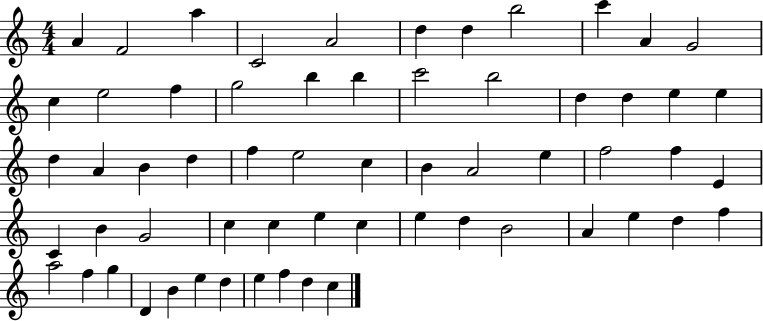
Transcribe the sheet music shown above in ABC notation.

X:1
T:
M:4/4
L:1/8
K:C
A2 F4 a2 | C4 A4 | d2 d2 b4 | c'2 A2 G4 |
c2 e4 f2 | g4 b2 b2 | c'4 b4 | d2 d2 e2 e2 |
d2 A2 B2 d2 | f2 e4 c2 | B2 A4 e2 | f4 f2 E2 |
C2 B2 G4 | c2 c2 e2 c2 | e2 d2 B4 | A2 e2 d2 f2 |
a4 f2 g2 | D2 B2 e2 d2 | e2 f2 d2 c2 |]